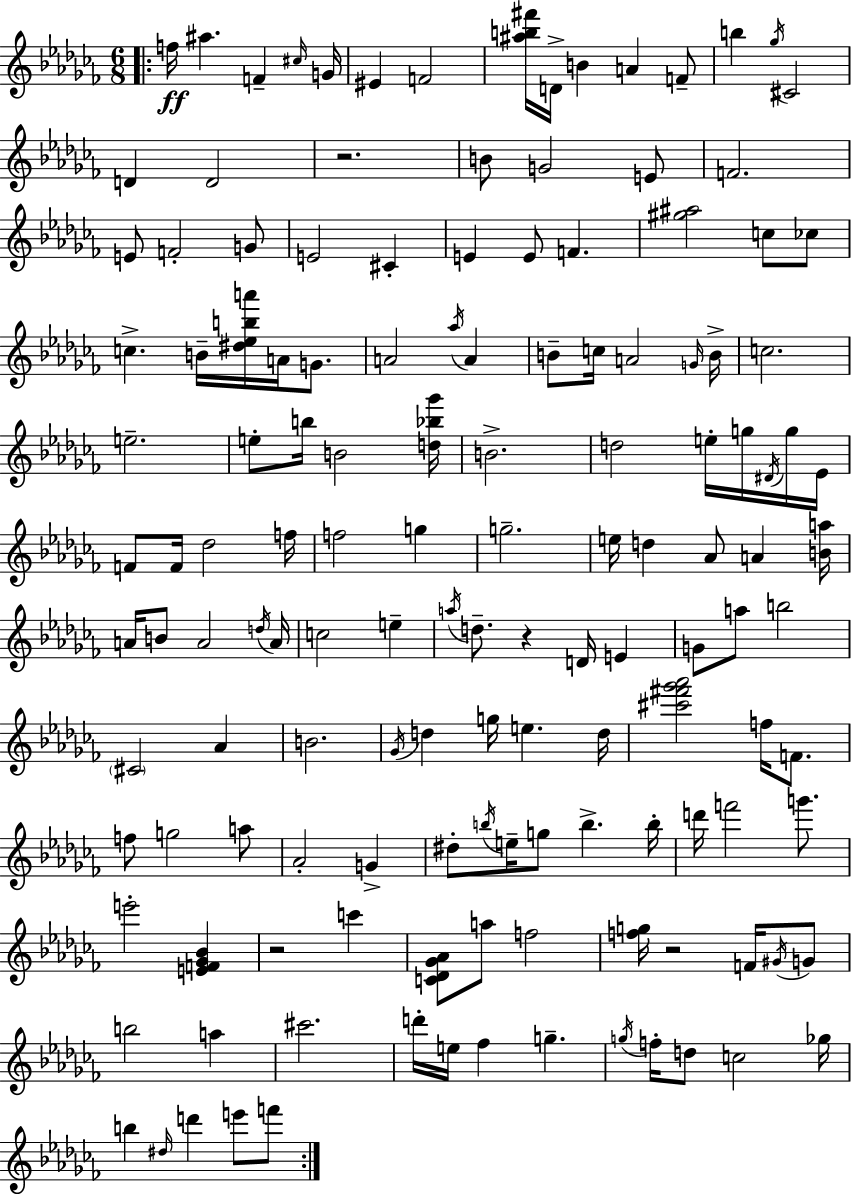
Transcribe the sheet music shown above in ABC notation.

X:1
T:
M:6/8
L:1/8
K:Abm
|: !ff!=f/2 ^a3 !tenuto!=F2 {^c/2} =G/2 | ^E2 =F4 | [^a=b^f']/2 !accent!=D/2 =B2 =A2 !tenuto!=F | =b2 {/g/2} ^C4 |
=D2 =D4 | z6 | =B =G4 =E | =F6 |
=E .=F4 =G | =E4 .^C2 | =E2 =E =F3 | [^g^a]4 =c _c |
!accent!=c3 !tenuto!=B/2 [^de=b=a']/2 =A/2 =G3/2 | =A4 {/_a/2} =A2 | !tenuto!=B =c/2 =A4 {=G/2} !accent!=B/2 | =c6 |
!tenuto!=e6 | .=e =b/2 =B4 [=d_bg']/2 | !accent!=B6 | =d4 .=e/2 =g/2 {/^D/2} =g/2 _E/2 |
=F =F/2 d4 =f/2 | =f4 =g2 | !tenuto!=g6 | =e/2 =d2 A =A2 [=B=a]/2 |
=A/2 =B =A4 {/=d/2} =A/2 | =c4 !tenuto!=e2 | {/=a/2} !tenuto!=d3/2 z2 =D/2 =E2 | =G =a =b4 |
^C4 A2 | =B6 | {/G/2} =d2 =g/2 =e3 =d/2 | [^c'^f'g'a']4 =f/2 =F3/2 |
=f =g4 =a | .A4 !accent!=G2 | .^d {/=b/2} !tenuto!=e/2 =g !accent!=b3 .=b/2 | =d'/2 =f'4 =g'3/2 |
.=e'4 [=E=FGB]2 | z4 =c'2 | [=CDGA] =a =f4 | [=f=g]/2 z4 =F/2 {/^G/2} =G |
=b4 =a2 | ^c'6 | .=d'/2 =e/2 f2 !tenuto!=g3 | {/=g/2} .=f/2 =d =c4 _g/2 |
=b2 {^d/2} =d'2 =e' =f' :|